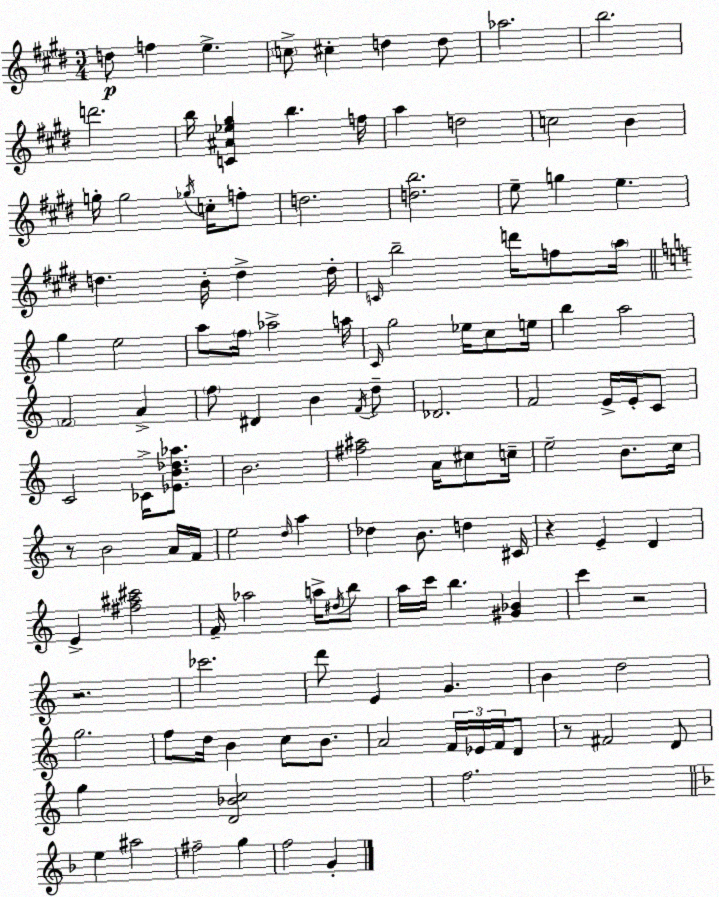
X:1
T:
M:3/4
L:1/8
K:E
!p!=d =f2 !accent!e3 | !accent!=c .^c2 =d2 =d | _a6 | b6 |
=d'6 | b/2 [=C^A_eg]2 b3 =f/2 | a2 =d4 | =c4 B2 |
.=g/2 =g4 {/_g/2} .=c/2 .=f | =d6 | [=db]6 | !tenuto!e =g2 e3 |
=d3 .B/2 !accent!=d2 .=d/2 | {=C/2} !tenuto!b4 =d'/2 =f a/2 ||
K:C
g2 e4 | a f/2 !accent!_a4 =a/2 | {C/2} g4 _e/2 c =e/2 | b2 a4 |
F4 !accent!A2 | f ^D2 B2 {/F/2} !tenuto!=d | _D6 | F4 !accent!E/2 .E/2 C |
C4 !accent!_C/2 [_EB_d_a]3/2 | B6 | [^f^a]4 =A/2 ^c !tenuto!=c/2 | !tenuto!e4 B3/2 c/2 |
z B4 A/2 F/2 | e4 {d/2} a2 | _d2 B3/2 =d2 ^C/2 | z2 !tenuto!E2 D2 |
!accent!E2 [^f^a^c']4 | !tenuto!F/2 _a4 !accent!=a/2 {/^d/2} b | a/2 c'/2 b3 [^G_B]2 | c'2 z4 |
z6 | _c'6 | d' E2 G3 | B2 d4 |
g6 | f d/2 B2 c B3/2 | A4 (3F/2 _E/2 F/2 D | z ^F4 D |
g2 [D_Bc]4 | f6 ||
K:F
e2 ^a4 | !tenuto!^f4 g2 | f4 .G2 |]